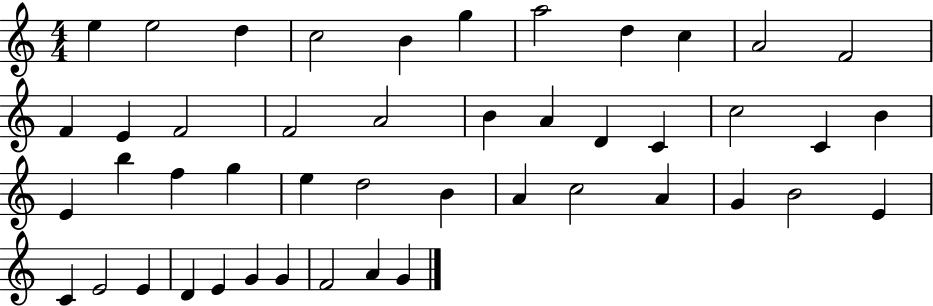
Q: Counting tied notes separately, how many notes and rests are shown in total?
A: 46